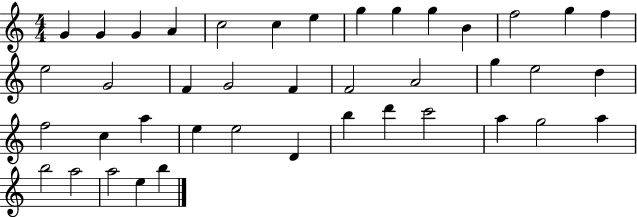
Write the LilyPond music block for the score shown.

{
  \clef treble
  \numericTimeSignature
  \time 4/4
  \key c \major
  g'4 g'4 g'4 a'4 | c''2 c''4 e''4 | g''4 g''4 g''4 b'4 | f''2 g''4 f''4 | \break e''2 g'2 | f'4 g'2 f'4 | f'2 a'2 | g''4 e''2 d''4 | \break f''2 c''4 a''4 | e''4 e''2 d'4 | b''4 d'''4 c'''2 | a''4 g''2 a''4 | \break b''2 a''2 | a''2 e''4 b''4 | \bar "|."
}